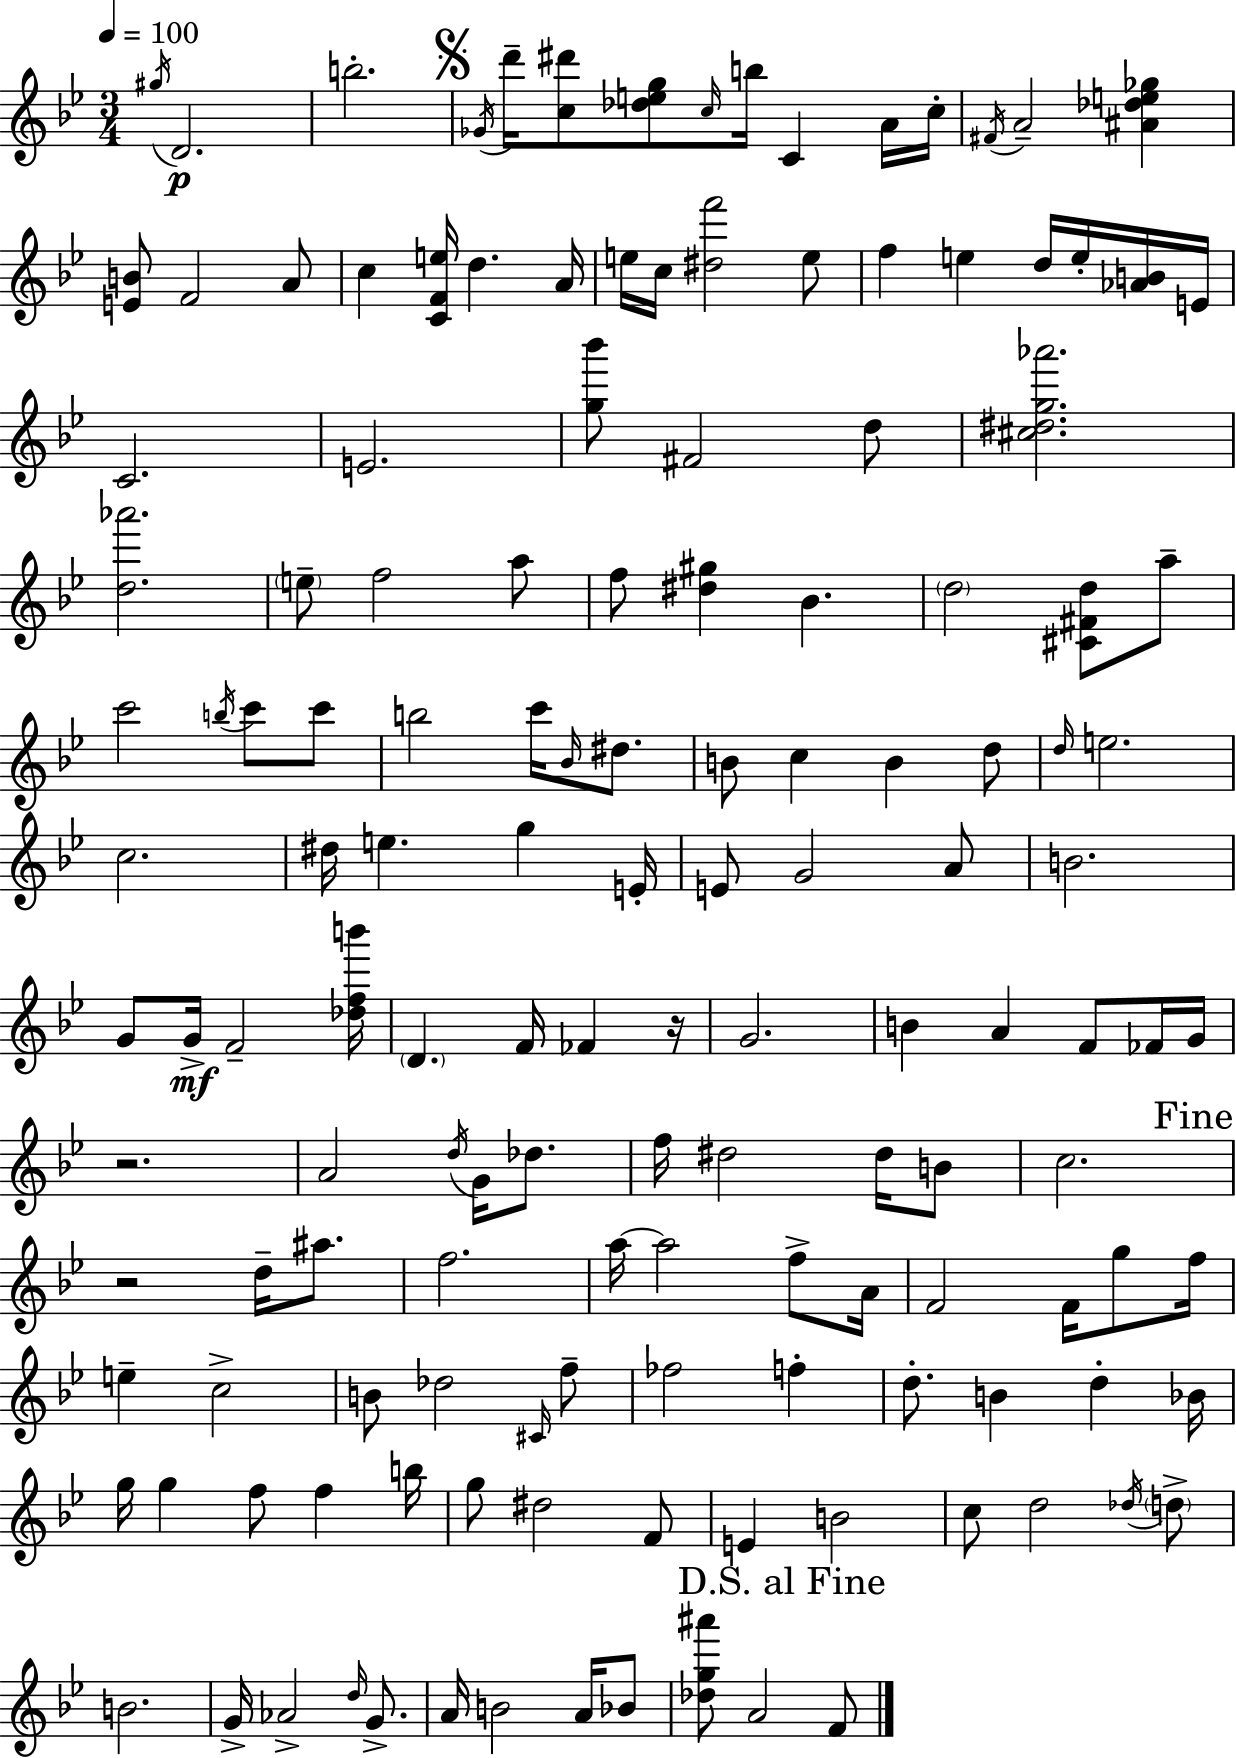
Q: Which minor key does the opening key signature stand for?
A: G minor